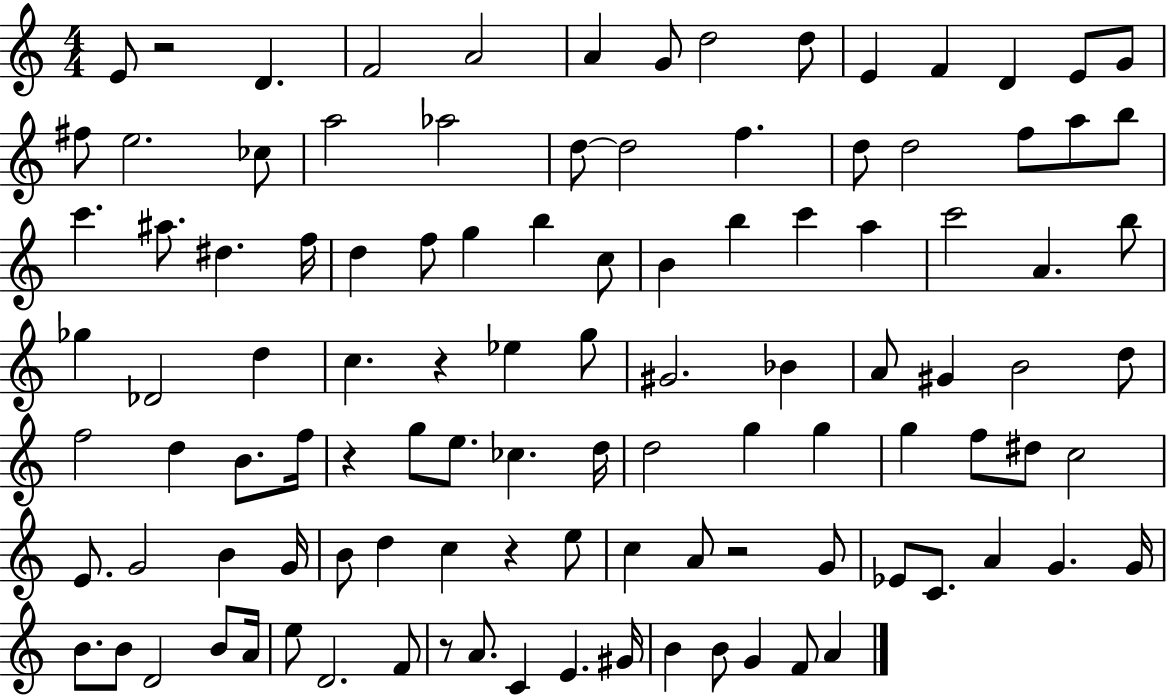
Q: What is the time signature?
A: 4/4